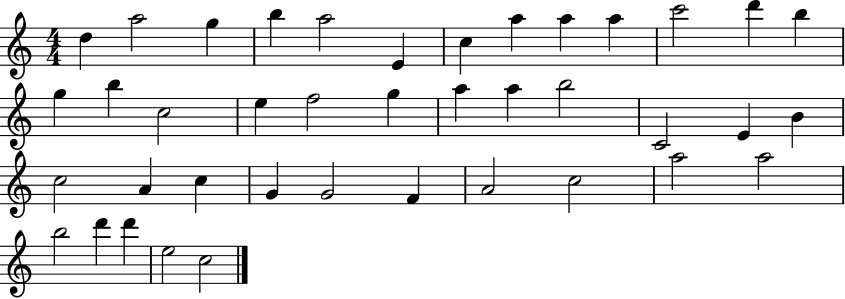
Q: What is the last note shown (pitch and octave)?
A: C5